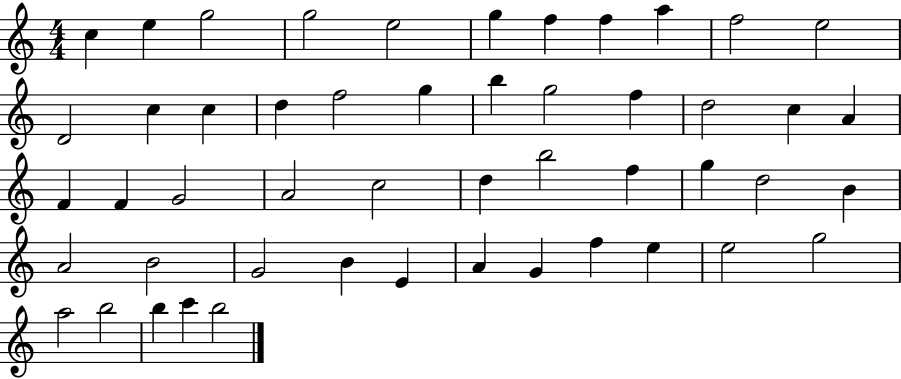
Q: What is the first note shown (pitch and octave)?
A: C5